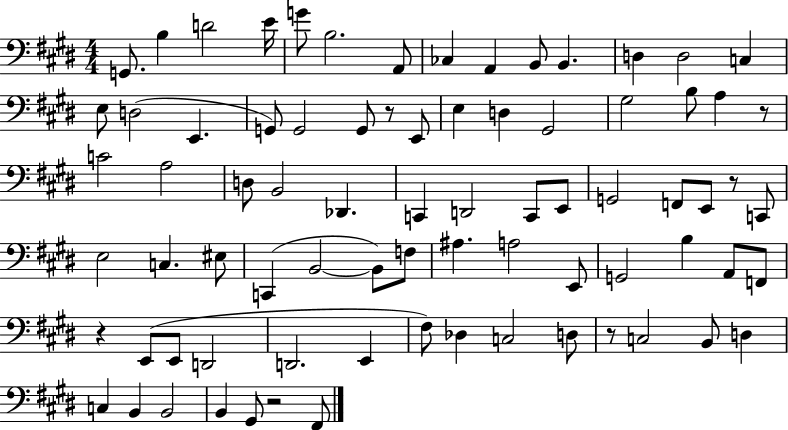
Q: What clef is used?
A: bass